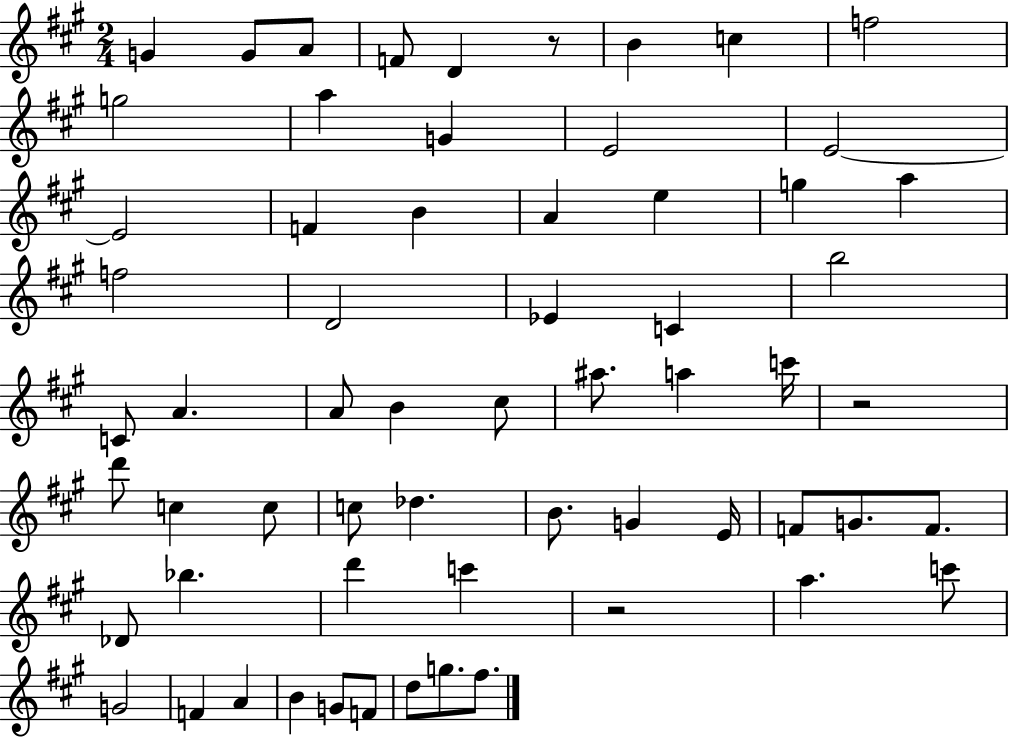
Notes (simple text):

G4/q G4/e A4/e F4/e D4/q R/e B4/q C5/q F5/h G5/h A5/q G4/q E4/h E4/h E4/h F4/q B4/q A4/q E5/q G5/q A5/q F5/h D4/h Eb4/q C4/q B5/h C4/e A4/q. A4/e B4/q C#5/e A#5/e. A5/q C6/s R/h D6/e C5/q C5/e C5/e Db5/q. B4/e. G4/q E4/s F4/e G4/e. F4/e. Db4/e Bb5/q. D6/q C6/q R/h A5/q. C6/e G4/h F4/q A4/q B4/q G4/e F4/e D5/e G5/e. F#5/e.